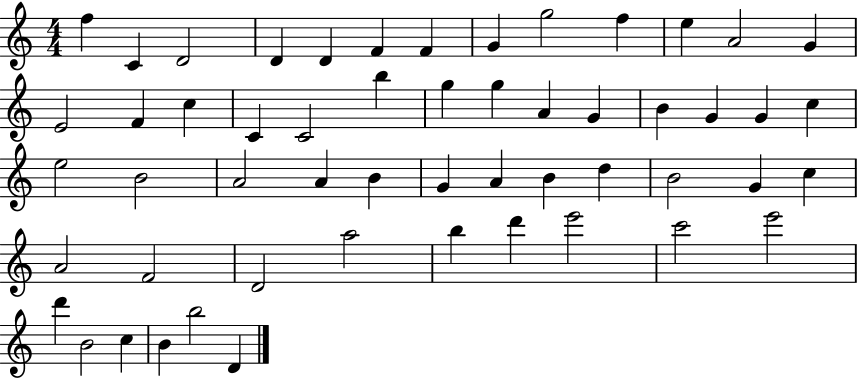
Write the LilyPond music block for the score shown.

{
  \clef treble
  \numericTimeSignature
  \time 4/4
  \key c \major
  f''4 c'4 d'2 | d'4 d'4 f'4 f'4 | g'4 g''2 f''4 | e''4 a'2 g'4 | \break e'2 f'4 c''4 | c'4 c'2 b''4 | g''4 g''4 a'4 g'4 | b'4 g'4 g'4 c''4 | \break e''2 b'2 | a'2 a'4 b'4 | g'4 a'4 b'4 d''4 | b'2 g'4 c''4 | \break a'2 f'2 | d'2 a''2 | b''4 d'''4 e'''2 | c'''2 e'''2 | \break d'''4 b'2 c''4 | b'4 b''2 d'4 | \bar "|."
}